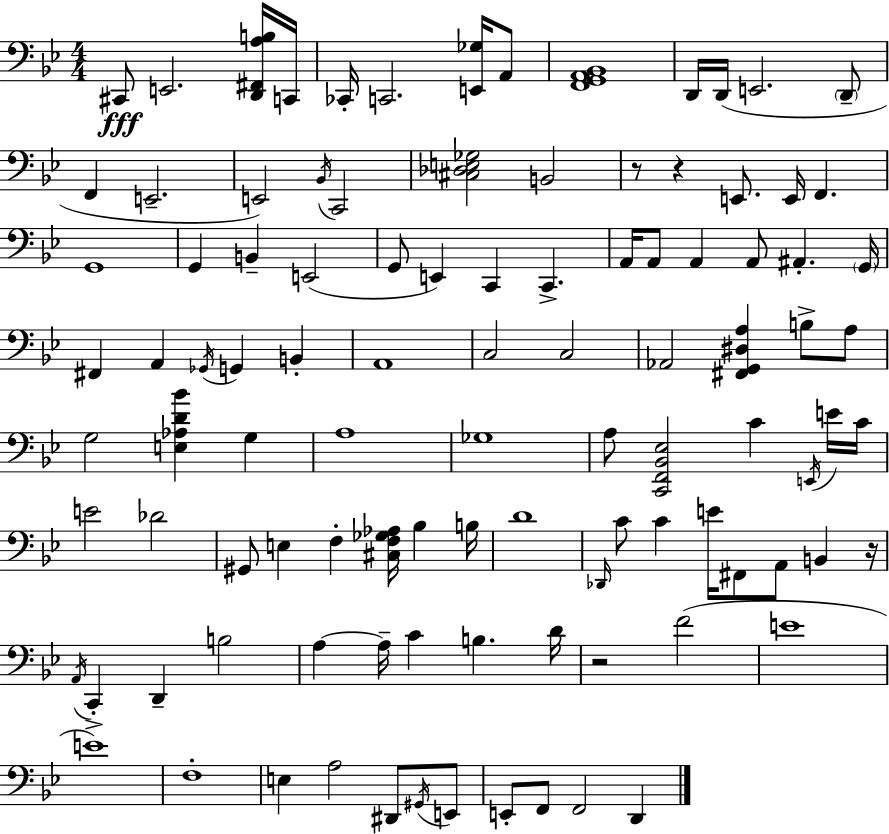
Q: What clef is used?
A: bass